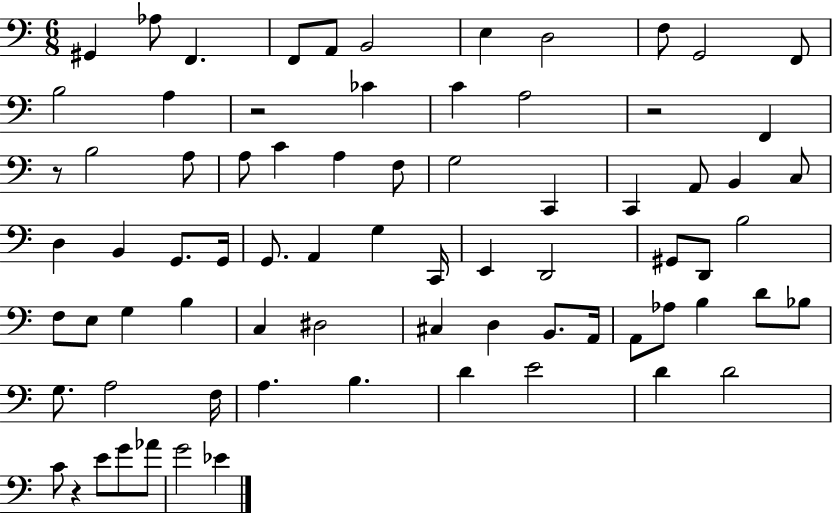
G#2/q Ab3/e F2/q. F2/e A2/e B2/h E3/q D3/h F3/e G2/h F2/e B3/h A3/q R/h Cb4/q C4/q A3/h R/h F2/q R/e B3/h A3/e A3/e C4/q A3/q F3/e G3/h C2/q C2/q A2/e B2/q C3/e D3/q B2/q G2/e. G2/s G2/e. A2/q G3/q C2/s E2/q D2/h G#2/e D2/e B3/h F3/e E3/e G3/q B3/q C3/q D#3/h C#3/q D3/q B2/e. A2/s A2/e Ab3/e B3/q D4/e Bb3/e G3/e. A3/h F3/s A3/q. B3/q. D4/q E4/h D4/q D4/h C4/e R/q E4/e G4/e Ab4/e G4/h Eb4/q